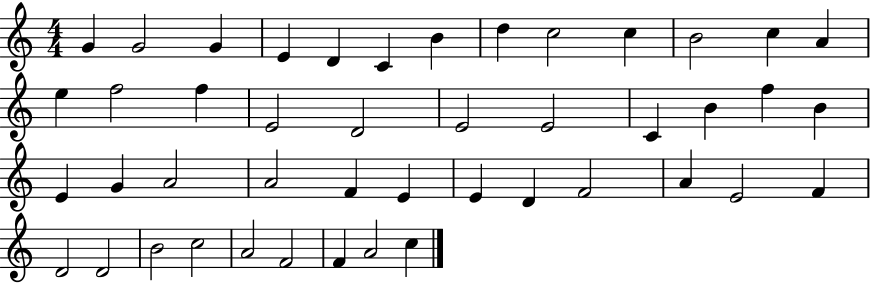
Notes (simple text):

G4/q G4/h G4/q E4/q D4/q C4/q B4/q D5/q C5/h C5/q B4/h C5/q A4/q E5/q F5/h F5/q E4/h D4/h E4/h E4/h C4/q B4/q F5/q B4/q E4/q G4/q A4/h A4/h F4/q E4/q E4/q D4/q F4/h A4/q E4/h F4/q D4/h D4/h B4/h C5/h A4/h F4/h F4/q A4/h C5/q